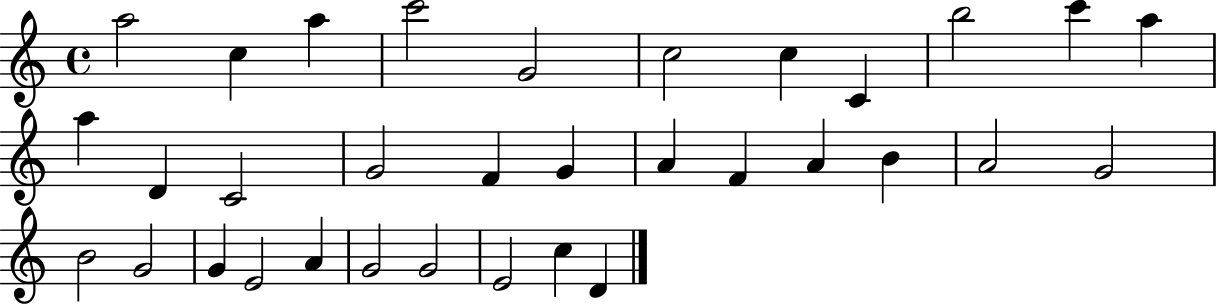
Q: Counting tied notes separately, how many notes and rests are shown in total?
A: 33